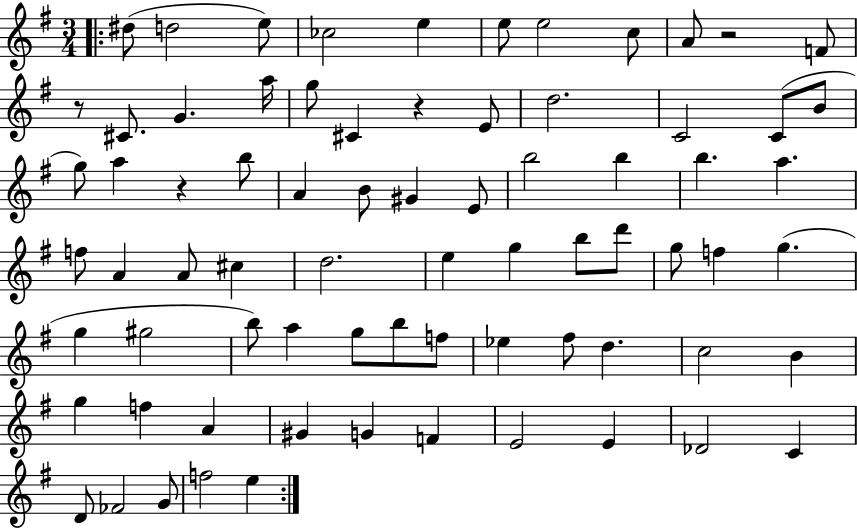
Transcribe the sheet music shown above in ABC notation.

X:1
T:
M:3/4
L:1/8
K:G
|: (^d =d4 e) | _c4 e2 | e e4 c | A z4 =F |
z ^C3/2 G3 a/2 | g ^C2 z2 E | d6 | C4 (C B |
g) a2 z2 b | A2 B ^G2 E | b4 b2 | b3 a3 |
=f A2 A ^c2 | d6 | e2 g2 b d' | g =f2 (g3 |
g2 ^g4 | b) a2 g b =f | _e2 f d3 | c4 B2 |
g2 =f2 A2 | ^G2 =G2 =F2 | E4 E2 | _D4 C2 |
D _F4 G | =f4 e2 :|